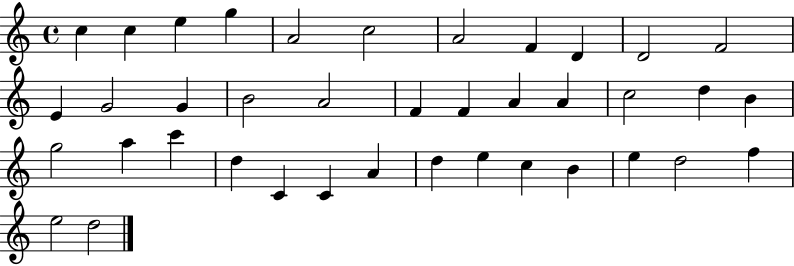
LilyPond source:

{
  \clef treble
  \time 4/4
  \defaultTimeSignature
  \key c \major
  c''4 c''4 e''4 g''4 | a'2 c''2 | a'2 f'4 d'4 | d'2 f'2 | \break e'4 g'2 g'4 | b'2 a'2 | f'4 f'4 a'4 a'4 | c''2 d''4 b'4 | \break g''2 a''4 c'''4 | d''4 c'4 c'4 a'4 | d''4 e''4 c''4 b'4 | e''4 d''2 f''4 | \break e''2 d''2 | \bar "|."
}